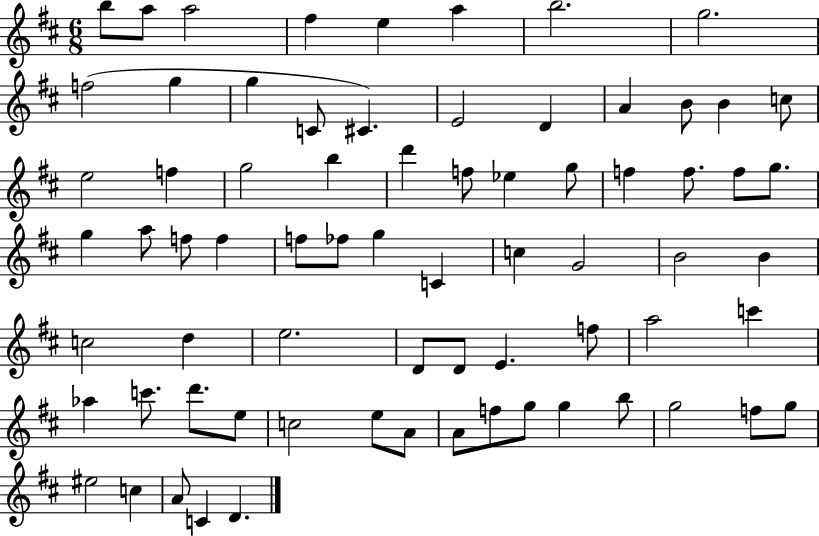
{
  \clef treble
  \numericTimeSignature
  \time 6/8
  \key d \major
  b''8 a''8 a''2 | fis''4 e''4 a''4 | b''2. | g''2. | \break f''2( g''4 | g''4 c'8 cis'4.) | e'2 d'4 | a'4 b'8 b'4 c''8 | \break e''2 f''4 | g''2 b''4 | d'''4 f''8 ees''4 g''8 | f''4 f''8. f''8 g''8. | \break g''4 a''8 f''8 f''4 | f''8 fes''8 g''4 c'4 | c''4 g'2 | b'2 b'4 | \break c''2 d''4 | e''2. | d'8 d'8 e'4. f''8 | a''2 c'''4 | \break aes''4 c'''8. d'''8. e''8 | c''2 e''8 a'8 | a'8 f''8 g''8 g''4 b''8 | g''2 f''8 g''8 | \break eis''2 c''4 | a'8 c'4 d'4. | \bar "|."
}